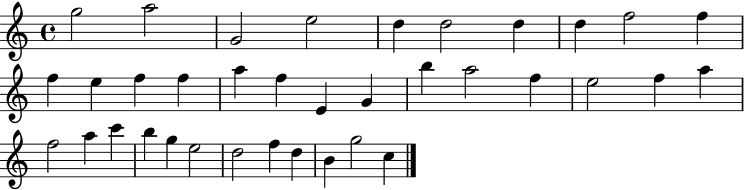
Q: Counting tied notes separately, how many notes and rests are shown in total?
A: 36